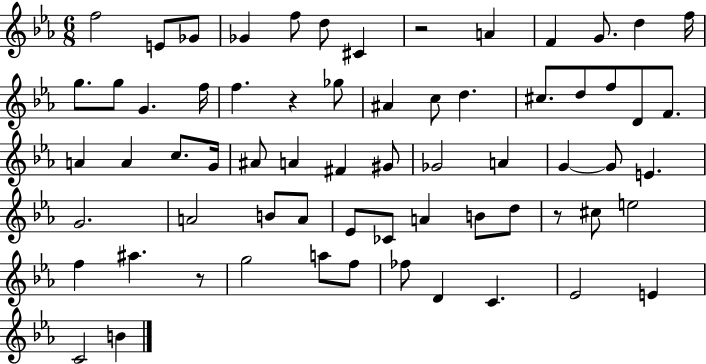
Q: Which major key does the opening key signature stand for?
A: Eb major